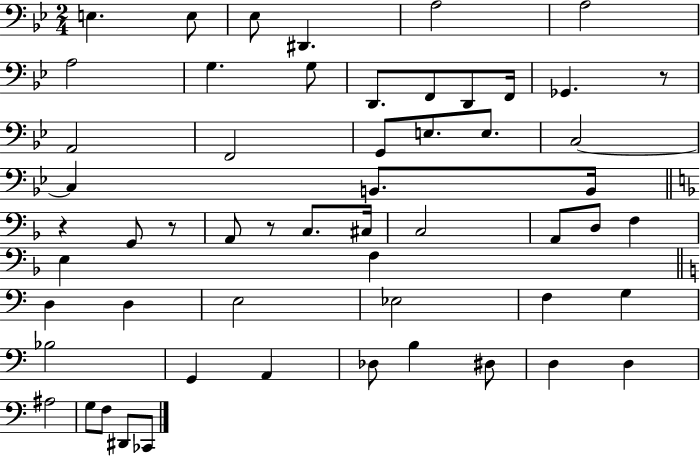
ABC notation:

X:1
T:
M:2/4
L:1/8
K:Bb clef=bass
=E,3 =E, | E, ^D,,3 | A,4 | A,4 |
A,4 | G,3 G, | D,,3/2 F,, D,, F,,/2 | _G,,3 z |
A,,4 | F,,4 | G,, =E,3/2 =E,3/2 | C,4- |
C,2 =B,,3/2 =B,,/2 ||
K:Dm clef=bass
z2 G,, z | A,, z C,3/2 ^C,/2 | C,4 | A,, D, F,2 |
E,2 F,2 ||
K:C clef=bass
D,2 D,2 | E,4 | _E,4 | F,2 G,2 |
_B,4 | G,,2 A,,2 | _D, B,2 ^D, | D,2 D,2 |
^A,4 | G, F, ^D,, _C,, |]